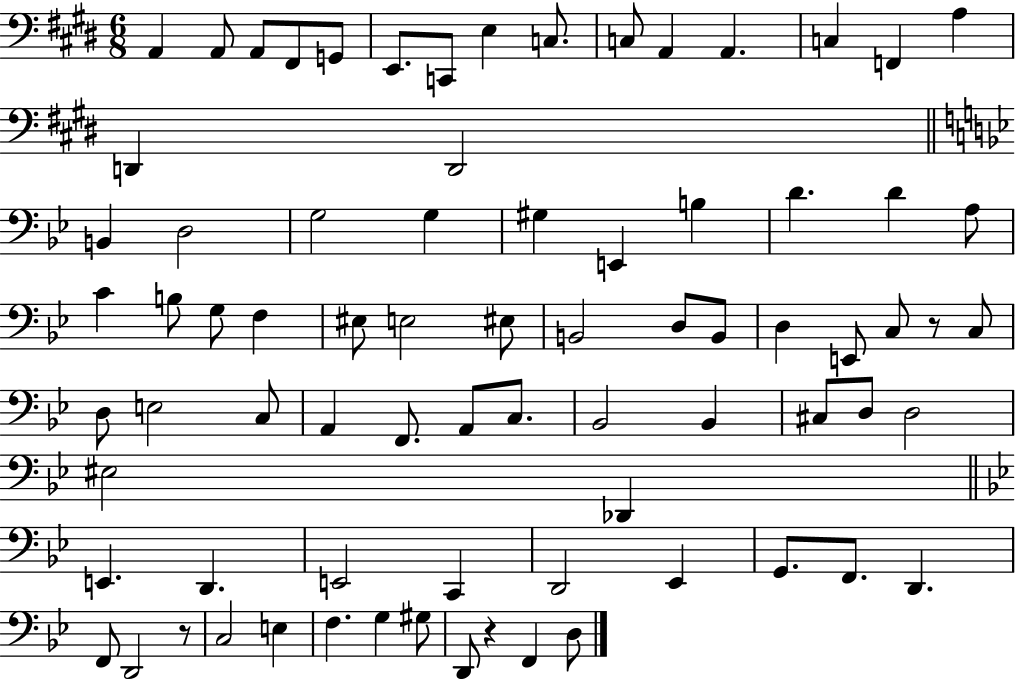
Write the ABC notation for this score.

X:1
T:
M:6/8
L:1/8
K:E clef=bass
A,,2 A,, A,, F,, =G,, | E,,3/2 =C,, E,2 =C,3/2 | =C, A,,2 A,,3 | =C,2 =F,,2 A,2 |
=D,,2 =D,,4 ||
K:Gm clef=bass
=B,,2 D,4 | G,4 G,2 | ^G,2 =E,,2 =B,2 | D3 D2 A, |
C2 =B, G, F,2 | ^E, =E,4 ^E, | =B,,4 D, =B,, | D,2 =E,, C, z C, |
D, =E,4 C, | A,,2 F,,3/2 A,, C,3/2 | B,,4 B,,2 | ^C, D, D,4 |
^E,4 _D,,2 ||
K:Gm clef=bass
=E,,3 D,,3 | =E,,4 C,,2 | D,,4 E,,2 | G,,3/2 F,,3/2 D,,3 |
F,, D,,4 z | C,4 =E,2 | F,3 G,2 ^G, | D,, z2 F,,2 D, |]